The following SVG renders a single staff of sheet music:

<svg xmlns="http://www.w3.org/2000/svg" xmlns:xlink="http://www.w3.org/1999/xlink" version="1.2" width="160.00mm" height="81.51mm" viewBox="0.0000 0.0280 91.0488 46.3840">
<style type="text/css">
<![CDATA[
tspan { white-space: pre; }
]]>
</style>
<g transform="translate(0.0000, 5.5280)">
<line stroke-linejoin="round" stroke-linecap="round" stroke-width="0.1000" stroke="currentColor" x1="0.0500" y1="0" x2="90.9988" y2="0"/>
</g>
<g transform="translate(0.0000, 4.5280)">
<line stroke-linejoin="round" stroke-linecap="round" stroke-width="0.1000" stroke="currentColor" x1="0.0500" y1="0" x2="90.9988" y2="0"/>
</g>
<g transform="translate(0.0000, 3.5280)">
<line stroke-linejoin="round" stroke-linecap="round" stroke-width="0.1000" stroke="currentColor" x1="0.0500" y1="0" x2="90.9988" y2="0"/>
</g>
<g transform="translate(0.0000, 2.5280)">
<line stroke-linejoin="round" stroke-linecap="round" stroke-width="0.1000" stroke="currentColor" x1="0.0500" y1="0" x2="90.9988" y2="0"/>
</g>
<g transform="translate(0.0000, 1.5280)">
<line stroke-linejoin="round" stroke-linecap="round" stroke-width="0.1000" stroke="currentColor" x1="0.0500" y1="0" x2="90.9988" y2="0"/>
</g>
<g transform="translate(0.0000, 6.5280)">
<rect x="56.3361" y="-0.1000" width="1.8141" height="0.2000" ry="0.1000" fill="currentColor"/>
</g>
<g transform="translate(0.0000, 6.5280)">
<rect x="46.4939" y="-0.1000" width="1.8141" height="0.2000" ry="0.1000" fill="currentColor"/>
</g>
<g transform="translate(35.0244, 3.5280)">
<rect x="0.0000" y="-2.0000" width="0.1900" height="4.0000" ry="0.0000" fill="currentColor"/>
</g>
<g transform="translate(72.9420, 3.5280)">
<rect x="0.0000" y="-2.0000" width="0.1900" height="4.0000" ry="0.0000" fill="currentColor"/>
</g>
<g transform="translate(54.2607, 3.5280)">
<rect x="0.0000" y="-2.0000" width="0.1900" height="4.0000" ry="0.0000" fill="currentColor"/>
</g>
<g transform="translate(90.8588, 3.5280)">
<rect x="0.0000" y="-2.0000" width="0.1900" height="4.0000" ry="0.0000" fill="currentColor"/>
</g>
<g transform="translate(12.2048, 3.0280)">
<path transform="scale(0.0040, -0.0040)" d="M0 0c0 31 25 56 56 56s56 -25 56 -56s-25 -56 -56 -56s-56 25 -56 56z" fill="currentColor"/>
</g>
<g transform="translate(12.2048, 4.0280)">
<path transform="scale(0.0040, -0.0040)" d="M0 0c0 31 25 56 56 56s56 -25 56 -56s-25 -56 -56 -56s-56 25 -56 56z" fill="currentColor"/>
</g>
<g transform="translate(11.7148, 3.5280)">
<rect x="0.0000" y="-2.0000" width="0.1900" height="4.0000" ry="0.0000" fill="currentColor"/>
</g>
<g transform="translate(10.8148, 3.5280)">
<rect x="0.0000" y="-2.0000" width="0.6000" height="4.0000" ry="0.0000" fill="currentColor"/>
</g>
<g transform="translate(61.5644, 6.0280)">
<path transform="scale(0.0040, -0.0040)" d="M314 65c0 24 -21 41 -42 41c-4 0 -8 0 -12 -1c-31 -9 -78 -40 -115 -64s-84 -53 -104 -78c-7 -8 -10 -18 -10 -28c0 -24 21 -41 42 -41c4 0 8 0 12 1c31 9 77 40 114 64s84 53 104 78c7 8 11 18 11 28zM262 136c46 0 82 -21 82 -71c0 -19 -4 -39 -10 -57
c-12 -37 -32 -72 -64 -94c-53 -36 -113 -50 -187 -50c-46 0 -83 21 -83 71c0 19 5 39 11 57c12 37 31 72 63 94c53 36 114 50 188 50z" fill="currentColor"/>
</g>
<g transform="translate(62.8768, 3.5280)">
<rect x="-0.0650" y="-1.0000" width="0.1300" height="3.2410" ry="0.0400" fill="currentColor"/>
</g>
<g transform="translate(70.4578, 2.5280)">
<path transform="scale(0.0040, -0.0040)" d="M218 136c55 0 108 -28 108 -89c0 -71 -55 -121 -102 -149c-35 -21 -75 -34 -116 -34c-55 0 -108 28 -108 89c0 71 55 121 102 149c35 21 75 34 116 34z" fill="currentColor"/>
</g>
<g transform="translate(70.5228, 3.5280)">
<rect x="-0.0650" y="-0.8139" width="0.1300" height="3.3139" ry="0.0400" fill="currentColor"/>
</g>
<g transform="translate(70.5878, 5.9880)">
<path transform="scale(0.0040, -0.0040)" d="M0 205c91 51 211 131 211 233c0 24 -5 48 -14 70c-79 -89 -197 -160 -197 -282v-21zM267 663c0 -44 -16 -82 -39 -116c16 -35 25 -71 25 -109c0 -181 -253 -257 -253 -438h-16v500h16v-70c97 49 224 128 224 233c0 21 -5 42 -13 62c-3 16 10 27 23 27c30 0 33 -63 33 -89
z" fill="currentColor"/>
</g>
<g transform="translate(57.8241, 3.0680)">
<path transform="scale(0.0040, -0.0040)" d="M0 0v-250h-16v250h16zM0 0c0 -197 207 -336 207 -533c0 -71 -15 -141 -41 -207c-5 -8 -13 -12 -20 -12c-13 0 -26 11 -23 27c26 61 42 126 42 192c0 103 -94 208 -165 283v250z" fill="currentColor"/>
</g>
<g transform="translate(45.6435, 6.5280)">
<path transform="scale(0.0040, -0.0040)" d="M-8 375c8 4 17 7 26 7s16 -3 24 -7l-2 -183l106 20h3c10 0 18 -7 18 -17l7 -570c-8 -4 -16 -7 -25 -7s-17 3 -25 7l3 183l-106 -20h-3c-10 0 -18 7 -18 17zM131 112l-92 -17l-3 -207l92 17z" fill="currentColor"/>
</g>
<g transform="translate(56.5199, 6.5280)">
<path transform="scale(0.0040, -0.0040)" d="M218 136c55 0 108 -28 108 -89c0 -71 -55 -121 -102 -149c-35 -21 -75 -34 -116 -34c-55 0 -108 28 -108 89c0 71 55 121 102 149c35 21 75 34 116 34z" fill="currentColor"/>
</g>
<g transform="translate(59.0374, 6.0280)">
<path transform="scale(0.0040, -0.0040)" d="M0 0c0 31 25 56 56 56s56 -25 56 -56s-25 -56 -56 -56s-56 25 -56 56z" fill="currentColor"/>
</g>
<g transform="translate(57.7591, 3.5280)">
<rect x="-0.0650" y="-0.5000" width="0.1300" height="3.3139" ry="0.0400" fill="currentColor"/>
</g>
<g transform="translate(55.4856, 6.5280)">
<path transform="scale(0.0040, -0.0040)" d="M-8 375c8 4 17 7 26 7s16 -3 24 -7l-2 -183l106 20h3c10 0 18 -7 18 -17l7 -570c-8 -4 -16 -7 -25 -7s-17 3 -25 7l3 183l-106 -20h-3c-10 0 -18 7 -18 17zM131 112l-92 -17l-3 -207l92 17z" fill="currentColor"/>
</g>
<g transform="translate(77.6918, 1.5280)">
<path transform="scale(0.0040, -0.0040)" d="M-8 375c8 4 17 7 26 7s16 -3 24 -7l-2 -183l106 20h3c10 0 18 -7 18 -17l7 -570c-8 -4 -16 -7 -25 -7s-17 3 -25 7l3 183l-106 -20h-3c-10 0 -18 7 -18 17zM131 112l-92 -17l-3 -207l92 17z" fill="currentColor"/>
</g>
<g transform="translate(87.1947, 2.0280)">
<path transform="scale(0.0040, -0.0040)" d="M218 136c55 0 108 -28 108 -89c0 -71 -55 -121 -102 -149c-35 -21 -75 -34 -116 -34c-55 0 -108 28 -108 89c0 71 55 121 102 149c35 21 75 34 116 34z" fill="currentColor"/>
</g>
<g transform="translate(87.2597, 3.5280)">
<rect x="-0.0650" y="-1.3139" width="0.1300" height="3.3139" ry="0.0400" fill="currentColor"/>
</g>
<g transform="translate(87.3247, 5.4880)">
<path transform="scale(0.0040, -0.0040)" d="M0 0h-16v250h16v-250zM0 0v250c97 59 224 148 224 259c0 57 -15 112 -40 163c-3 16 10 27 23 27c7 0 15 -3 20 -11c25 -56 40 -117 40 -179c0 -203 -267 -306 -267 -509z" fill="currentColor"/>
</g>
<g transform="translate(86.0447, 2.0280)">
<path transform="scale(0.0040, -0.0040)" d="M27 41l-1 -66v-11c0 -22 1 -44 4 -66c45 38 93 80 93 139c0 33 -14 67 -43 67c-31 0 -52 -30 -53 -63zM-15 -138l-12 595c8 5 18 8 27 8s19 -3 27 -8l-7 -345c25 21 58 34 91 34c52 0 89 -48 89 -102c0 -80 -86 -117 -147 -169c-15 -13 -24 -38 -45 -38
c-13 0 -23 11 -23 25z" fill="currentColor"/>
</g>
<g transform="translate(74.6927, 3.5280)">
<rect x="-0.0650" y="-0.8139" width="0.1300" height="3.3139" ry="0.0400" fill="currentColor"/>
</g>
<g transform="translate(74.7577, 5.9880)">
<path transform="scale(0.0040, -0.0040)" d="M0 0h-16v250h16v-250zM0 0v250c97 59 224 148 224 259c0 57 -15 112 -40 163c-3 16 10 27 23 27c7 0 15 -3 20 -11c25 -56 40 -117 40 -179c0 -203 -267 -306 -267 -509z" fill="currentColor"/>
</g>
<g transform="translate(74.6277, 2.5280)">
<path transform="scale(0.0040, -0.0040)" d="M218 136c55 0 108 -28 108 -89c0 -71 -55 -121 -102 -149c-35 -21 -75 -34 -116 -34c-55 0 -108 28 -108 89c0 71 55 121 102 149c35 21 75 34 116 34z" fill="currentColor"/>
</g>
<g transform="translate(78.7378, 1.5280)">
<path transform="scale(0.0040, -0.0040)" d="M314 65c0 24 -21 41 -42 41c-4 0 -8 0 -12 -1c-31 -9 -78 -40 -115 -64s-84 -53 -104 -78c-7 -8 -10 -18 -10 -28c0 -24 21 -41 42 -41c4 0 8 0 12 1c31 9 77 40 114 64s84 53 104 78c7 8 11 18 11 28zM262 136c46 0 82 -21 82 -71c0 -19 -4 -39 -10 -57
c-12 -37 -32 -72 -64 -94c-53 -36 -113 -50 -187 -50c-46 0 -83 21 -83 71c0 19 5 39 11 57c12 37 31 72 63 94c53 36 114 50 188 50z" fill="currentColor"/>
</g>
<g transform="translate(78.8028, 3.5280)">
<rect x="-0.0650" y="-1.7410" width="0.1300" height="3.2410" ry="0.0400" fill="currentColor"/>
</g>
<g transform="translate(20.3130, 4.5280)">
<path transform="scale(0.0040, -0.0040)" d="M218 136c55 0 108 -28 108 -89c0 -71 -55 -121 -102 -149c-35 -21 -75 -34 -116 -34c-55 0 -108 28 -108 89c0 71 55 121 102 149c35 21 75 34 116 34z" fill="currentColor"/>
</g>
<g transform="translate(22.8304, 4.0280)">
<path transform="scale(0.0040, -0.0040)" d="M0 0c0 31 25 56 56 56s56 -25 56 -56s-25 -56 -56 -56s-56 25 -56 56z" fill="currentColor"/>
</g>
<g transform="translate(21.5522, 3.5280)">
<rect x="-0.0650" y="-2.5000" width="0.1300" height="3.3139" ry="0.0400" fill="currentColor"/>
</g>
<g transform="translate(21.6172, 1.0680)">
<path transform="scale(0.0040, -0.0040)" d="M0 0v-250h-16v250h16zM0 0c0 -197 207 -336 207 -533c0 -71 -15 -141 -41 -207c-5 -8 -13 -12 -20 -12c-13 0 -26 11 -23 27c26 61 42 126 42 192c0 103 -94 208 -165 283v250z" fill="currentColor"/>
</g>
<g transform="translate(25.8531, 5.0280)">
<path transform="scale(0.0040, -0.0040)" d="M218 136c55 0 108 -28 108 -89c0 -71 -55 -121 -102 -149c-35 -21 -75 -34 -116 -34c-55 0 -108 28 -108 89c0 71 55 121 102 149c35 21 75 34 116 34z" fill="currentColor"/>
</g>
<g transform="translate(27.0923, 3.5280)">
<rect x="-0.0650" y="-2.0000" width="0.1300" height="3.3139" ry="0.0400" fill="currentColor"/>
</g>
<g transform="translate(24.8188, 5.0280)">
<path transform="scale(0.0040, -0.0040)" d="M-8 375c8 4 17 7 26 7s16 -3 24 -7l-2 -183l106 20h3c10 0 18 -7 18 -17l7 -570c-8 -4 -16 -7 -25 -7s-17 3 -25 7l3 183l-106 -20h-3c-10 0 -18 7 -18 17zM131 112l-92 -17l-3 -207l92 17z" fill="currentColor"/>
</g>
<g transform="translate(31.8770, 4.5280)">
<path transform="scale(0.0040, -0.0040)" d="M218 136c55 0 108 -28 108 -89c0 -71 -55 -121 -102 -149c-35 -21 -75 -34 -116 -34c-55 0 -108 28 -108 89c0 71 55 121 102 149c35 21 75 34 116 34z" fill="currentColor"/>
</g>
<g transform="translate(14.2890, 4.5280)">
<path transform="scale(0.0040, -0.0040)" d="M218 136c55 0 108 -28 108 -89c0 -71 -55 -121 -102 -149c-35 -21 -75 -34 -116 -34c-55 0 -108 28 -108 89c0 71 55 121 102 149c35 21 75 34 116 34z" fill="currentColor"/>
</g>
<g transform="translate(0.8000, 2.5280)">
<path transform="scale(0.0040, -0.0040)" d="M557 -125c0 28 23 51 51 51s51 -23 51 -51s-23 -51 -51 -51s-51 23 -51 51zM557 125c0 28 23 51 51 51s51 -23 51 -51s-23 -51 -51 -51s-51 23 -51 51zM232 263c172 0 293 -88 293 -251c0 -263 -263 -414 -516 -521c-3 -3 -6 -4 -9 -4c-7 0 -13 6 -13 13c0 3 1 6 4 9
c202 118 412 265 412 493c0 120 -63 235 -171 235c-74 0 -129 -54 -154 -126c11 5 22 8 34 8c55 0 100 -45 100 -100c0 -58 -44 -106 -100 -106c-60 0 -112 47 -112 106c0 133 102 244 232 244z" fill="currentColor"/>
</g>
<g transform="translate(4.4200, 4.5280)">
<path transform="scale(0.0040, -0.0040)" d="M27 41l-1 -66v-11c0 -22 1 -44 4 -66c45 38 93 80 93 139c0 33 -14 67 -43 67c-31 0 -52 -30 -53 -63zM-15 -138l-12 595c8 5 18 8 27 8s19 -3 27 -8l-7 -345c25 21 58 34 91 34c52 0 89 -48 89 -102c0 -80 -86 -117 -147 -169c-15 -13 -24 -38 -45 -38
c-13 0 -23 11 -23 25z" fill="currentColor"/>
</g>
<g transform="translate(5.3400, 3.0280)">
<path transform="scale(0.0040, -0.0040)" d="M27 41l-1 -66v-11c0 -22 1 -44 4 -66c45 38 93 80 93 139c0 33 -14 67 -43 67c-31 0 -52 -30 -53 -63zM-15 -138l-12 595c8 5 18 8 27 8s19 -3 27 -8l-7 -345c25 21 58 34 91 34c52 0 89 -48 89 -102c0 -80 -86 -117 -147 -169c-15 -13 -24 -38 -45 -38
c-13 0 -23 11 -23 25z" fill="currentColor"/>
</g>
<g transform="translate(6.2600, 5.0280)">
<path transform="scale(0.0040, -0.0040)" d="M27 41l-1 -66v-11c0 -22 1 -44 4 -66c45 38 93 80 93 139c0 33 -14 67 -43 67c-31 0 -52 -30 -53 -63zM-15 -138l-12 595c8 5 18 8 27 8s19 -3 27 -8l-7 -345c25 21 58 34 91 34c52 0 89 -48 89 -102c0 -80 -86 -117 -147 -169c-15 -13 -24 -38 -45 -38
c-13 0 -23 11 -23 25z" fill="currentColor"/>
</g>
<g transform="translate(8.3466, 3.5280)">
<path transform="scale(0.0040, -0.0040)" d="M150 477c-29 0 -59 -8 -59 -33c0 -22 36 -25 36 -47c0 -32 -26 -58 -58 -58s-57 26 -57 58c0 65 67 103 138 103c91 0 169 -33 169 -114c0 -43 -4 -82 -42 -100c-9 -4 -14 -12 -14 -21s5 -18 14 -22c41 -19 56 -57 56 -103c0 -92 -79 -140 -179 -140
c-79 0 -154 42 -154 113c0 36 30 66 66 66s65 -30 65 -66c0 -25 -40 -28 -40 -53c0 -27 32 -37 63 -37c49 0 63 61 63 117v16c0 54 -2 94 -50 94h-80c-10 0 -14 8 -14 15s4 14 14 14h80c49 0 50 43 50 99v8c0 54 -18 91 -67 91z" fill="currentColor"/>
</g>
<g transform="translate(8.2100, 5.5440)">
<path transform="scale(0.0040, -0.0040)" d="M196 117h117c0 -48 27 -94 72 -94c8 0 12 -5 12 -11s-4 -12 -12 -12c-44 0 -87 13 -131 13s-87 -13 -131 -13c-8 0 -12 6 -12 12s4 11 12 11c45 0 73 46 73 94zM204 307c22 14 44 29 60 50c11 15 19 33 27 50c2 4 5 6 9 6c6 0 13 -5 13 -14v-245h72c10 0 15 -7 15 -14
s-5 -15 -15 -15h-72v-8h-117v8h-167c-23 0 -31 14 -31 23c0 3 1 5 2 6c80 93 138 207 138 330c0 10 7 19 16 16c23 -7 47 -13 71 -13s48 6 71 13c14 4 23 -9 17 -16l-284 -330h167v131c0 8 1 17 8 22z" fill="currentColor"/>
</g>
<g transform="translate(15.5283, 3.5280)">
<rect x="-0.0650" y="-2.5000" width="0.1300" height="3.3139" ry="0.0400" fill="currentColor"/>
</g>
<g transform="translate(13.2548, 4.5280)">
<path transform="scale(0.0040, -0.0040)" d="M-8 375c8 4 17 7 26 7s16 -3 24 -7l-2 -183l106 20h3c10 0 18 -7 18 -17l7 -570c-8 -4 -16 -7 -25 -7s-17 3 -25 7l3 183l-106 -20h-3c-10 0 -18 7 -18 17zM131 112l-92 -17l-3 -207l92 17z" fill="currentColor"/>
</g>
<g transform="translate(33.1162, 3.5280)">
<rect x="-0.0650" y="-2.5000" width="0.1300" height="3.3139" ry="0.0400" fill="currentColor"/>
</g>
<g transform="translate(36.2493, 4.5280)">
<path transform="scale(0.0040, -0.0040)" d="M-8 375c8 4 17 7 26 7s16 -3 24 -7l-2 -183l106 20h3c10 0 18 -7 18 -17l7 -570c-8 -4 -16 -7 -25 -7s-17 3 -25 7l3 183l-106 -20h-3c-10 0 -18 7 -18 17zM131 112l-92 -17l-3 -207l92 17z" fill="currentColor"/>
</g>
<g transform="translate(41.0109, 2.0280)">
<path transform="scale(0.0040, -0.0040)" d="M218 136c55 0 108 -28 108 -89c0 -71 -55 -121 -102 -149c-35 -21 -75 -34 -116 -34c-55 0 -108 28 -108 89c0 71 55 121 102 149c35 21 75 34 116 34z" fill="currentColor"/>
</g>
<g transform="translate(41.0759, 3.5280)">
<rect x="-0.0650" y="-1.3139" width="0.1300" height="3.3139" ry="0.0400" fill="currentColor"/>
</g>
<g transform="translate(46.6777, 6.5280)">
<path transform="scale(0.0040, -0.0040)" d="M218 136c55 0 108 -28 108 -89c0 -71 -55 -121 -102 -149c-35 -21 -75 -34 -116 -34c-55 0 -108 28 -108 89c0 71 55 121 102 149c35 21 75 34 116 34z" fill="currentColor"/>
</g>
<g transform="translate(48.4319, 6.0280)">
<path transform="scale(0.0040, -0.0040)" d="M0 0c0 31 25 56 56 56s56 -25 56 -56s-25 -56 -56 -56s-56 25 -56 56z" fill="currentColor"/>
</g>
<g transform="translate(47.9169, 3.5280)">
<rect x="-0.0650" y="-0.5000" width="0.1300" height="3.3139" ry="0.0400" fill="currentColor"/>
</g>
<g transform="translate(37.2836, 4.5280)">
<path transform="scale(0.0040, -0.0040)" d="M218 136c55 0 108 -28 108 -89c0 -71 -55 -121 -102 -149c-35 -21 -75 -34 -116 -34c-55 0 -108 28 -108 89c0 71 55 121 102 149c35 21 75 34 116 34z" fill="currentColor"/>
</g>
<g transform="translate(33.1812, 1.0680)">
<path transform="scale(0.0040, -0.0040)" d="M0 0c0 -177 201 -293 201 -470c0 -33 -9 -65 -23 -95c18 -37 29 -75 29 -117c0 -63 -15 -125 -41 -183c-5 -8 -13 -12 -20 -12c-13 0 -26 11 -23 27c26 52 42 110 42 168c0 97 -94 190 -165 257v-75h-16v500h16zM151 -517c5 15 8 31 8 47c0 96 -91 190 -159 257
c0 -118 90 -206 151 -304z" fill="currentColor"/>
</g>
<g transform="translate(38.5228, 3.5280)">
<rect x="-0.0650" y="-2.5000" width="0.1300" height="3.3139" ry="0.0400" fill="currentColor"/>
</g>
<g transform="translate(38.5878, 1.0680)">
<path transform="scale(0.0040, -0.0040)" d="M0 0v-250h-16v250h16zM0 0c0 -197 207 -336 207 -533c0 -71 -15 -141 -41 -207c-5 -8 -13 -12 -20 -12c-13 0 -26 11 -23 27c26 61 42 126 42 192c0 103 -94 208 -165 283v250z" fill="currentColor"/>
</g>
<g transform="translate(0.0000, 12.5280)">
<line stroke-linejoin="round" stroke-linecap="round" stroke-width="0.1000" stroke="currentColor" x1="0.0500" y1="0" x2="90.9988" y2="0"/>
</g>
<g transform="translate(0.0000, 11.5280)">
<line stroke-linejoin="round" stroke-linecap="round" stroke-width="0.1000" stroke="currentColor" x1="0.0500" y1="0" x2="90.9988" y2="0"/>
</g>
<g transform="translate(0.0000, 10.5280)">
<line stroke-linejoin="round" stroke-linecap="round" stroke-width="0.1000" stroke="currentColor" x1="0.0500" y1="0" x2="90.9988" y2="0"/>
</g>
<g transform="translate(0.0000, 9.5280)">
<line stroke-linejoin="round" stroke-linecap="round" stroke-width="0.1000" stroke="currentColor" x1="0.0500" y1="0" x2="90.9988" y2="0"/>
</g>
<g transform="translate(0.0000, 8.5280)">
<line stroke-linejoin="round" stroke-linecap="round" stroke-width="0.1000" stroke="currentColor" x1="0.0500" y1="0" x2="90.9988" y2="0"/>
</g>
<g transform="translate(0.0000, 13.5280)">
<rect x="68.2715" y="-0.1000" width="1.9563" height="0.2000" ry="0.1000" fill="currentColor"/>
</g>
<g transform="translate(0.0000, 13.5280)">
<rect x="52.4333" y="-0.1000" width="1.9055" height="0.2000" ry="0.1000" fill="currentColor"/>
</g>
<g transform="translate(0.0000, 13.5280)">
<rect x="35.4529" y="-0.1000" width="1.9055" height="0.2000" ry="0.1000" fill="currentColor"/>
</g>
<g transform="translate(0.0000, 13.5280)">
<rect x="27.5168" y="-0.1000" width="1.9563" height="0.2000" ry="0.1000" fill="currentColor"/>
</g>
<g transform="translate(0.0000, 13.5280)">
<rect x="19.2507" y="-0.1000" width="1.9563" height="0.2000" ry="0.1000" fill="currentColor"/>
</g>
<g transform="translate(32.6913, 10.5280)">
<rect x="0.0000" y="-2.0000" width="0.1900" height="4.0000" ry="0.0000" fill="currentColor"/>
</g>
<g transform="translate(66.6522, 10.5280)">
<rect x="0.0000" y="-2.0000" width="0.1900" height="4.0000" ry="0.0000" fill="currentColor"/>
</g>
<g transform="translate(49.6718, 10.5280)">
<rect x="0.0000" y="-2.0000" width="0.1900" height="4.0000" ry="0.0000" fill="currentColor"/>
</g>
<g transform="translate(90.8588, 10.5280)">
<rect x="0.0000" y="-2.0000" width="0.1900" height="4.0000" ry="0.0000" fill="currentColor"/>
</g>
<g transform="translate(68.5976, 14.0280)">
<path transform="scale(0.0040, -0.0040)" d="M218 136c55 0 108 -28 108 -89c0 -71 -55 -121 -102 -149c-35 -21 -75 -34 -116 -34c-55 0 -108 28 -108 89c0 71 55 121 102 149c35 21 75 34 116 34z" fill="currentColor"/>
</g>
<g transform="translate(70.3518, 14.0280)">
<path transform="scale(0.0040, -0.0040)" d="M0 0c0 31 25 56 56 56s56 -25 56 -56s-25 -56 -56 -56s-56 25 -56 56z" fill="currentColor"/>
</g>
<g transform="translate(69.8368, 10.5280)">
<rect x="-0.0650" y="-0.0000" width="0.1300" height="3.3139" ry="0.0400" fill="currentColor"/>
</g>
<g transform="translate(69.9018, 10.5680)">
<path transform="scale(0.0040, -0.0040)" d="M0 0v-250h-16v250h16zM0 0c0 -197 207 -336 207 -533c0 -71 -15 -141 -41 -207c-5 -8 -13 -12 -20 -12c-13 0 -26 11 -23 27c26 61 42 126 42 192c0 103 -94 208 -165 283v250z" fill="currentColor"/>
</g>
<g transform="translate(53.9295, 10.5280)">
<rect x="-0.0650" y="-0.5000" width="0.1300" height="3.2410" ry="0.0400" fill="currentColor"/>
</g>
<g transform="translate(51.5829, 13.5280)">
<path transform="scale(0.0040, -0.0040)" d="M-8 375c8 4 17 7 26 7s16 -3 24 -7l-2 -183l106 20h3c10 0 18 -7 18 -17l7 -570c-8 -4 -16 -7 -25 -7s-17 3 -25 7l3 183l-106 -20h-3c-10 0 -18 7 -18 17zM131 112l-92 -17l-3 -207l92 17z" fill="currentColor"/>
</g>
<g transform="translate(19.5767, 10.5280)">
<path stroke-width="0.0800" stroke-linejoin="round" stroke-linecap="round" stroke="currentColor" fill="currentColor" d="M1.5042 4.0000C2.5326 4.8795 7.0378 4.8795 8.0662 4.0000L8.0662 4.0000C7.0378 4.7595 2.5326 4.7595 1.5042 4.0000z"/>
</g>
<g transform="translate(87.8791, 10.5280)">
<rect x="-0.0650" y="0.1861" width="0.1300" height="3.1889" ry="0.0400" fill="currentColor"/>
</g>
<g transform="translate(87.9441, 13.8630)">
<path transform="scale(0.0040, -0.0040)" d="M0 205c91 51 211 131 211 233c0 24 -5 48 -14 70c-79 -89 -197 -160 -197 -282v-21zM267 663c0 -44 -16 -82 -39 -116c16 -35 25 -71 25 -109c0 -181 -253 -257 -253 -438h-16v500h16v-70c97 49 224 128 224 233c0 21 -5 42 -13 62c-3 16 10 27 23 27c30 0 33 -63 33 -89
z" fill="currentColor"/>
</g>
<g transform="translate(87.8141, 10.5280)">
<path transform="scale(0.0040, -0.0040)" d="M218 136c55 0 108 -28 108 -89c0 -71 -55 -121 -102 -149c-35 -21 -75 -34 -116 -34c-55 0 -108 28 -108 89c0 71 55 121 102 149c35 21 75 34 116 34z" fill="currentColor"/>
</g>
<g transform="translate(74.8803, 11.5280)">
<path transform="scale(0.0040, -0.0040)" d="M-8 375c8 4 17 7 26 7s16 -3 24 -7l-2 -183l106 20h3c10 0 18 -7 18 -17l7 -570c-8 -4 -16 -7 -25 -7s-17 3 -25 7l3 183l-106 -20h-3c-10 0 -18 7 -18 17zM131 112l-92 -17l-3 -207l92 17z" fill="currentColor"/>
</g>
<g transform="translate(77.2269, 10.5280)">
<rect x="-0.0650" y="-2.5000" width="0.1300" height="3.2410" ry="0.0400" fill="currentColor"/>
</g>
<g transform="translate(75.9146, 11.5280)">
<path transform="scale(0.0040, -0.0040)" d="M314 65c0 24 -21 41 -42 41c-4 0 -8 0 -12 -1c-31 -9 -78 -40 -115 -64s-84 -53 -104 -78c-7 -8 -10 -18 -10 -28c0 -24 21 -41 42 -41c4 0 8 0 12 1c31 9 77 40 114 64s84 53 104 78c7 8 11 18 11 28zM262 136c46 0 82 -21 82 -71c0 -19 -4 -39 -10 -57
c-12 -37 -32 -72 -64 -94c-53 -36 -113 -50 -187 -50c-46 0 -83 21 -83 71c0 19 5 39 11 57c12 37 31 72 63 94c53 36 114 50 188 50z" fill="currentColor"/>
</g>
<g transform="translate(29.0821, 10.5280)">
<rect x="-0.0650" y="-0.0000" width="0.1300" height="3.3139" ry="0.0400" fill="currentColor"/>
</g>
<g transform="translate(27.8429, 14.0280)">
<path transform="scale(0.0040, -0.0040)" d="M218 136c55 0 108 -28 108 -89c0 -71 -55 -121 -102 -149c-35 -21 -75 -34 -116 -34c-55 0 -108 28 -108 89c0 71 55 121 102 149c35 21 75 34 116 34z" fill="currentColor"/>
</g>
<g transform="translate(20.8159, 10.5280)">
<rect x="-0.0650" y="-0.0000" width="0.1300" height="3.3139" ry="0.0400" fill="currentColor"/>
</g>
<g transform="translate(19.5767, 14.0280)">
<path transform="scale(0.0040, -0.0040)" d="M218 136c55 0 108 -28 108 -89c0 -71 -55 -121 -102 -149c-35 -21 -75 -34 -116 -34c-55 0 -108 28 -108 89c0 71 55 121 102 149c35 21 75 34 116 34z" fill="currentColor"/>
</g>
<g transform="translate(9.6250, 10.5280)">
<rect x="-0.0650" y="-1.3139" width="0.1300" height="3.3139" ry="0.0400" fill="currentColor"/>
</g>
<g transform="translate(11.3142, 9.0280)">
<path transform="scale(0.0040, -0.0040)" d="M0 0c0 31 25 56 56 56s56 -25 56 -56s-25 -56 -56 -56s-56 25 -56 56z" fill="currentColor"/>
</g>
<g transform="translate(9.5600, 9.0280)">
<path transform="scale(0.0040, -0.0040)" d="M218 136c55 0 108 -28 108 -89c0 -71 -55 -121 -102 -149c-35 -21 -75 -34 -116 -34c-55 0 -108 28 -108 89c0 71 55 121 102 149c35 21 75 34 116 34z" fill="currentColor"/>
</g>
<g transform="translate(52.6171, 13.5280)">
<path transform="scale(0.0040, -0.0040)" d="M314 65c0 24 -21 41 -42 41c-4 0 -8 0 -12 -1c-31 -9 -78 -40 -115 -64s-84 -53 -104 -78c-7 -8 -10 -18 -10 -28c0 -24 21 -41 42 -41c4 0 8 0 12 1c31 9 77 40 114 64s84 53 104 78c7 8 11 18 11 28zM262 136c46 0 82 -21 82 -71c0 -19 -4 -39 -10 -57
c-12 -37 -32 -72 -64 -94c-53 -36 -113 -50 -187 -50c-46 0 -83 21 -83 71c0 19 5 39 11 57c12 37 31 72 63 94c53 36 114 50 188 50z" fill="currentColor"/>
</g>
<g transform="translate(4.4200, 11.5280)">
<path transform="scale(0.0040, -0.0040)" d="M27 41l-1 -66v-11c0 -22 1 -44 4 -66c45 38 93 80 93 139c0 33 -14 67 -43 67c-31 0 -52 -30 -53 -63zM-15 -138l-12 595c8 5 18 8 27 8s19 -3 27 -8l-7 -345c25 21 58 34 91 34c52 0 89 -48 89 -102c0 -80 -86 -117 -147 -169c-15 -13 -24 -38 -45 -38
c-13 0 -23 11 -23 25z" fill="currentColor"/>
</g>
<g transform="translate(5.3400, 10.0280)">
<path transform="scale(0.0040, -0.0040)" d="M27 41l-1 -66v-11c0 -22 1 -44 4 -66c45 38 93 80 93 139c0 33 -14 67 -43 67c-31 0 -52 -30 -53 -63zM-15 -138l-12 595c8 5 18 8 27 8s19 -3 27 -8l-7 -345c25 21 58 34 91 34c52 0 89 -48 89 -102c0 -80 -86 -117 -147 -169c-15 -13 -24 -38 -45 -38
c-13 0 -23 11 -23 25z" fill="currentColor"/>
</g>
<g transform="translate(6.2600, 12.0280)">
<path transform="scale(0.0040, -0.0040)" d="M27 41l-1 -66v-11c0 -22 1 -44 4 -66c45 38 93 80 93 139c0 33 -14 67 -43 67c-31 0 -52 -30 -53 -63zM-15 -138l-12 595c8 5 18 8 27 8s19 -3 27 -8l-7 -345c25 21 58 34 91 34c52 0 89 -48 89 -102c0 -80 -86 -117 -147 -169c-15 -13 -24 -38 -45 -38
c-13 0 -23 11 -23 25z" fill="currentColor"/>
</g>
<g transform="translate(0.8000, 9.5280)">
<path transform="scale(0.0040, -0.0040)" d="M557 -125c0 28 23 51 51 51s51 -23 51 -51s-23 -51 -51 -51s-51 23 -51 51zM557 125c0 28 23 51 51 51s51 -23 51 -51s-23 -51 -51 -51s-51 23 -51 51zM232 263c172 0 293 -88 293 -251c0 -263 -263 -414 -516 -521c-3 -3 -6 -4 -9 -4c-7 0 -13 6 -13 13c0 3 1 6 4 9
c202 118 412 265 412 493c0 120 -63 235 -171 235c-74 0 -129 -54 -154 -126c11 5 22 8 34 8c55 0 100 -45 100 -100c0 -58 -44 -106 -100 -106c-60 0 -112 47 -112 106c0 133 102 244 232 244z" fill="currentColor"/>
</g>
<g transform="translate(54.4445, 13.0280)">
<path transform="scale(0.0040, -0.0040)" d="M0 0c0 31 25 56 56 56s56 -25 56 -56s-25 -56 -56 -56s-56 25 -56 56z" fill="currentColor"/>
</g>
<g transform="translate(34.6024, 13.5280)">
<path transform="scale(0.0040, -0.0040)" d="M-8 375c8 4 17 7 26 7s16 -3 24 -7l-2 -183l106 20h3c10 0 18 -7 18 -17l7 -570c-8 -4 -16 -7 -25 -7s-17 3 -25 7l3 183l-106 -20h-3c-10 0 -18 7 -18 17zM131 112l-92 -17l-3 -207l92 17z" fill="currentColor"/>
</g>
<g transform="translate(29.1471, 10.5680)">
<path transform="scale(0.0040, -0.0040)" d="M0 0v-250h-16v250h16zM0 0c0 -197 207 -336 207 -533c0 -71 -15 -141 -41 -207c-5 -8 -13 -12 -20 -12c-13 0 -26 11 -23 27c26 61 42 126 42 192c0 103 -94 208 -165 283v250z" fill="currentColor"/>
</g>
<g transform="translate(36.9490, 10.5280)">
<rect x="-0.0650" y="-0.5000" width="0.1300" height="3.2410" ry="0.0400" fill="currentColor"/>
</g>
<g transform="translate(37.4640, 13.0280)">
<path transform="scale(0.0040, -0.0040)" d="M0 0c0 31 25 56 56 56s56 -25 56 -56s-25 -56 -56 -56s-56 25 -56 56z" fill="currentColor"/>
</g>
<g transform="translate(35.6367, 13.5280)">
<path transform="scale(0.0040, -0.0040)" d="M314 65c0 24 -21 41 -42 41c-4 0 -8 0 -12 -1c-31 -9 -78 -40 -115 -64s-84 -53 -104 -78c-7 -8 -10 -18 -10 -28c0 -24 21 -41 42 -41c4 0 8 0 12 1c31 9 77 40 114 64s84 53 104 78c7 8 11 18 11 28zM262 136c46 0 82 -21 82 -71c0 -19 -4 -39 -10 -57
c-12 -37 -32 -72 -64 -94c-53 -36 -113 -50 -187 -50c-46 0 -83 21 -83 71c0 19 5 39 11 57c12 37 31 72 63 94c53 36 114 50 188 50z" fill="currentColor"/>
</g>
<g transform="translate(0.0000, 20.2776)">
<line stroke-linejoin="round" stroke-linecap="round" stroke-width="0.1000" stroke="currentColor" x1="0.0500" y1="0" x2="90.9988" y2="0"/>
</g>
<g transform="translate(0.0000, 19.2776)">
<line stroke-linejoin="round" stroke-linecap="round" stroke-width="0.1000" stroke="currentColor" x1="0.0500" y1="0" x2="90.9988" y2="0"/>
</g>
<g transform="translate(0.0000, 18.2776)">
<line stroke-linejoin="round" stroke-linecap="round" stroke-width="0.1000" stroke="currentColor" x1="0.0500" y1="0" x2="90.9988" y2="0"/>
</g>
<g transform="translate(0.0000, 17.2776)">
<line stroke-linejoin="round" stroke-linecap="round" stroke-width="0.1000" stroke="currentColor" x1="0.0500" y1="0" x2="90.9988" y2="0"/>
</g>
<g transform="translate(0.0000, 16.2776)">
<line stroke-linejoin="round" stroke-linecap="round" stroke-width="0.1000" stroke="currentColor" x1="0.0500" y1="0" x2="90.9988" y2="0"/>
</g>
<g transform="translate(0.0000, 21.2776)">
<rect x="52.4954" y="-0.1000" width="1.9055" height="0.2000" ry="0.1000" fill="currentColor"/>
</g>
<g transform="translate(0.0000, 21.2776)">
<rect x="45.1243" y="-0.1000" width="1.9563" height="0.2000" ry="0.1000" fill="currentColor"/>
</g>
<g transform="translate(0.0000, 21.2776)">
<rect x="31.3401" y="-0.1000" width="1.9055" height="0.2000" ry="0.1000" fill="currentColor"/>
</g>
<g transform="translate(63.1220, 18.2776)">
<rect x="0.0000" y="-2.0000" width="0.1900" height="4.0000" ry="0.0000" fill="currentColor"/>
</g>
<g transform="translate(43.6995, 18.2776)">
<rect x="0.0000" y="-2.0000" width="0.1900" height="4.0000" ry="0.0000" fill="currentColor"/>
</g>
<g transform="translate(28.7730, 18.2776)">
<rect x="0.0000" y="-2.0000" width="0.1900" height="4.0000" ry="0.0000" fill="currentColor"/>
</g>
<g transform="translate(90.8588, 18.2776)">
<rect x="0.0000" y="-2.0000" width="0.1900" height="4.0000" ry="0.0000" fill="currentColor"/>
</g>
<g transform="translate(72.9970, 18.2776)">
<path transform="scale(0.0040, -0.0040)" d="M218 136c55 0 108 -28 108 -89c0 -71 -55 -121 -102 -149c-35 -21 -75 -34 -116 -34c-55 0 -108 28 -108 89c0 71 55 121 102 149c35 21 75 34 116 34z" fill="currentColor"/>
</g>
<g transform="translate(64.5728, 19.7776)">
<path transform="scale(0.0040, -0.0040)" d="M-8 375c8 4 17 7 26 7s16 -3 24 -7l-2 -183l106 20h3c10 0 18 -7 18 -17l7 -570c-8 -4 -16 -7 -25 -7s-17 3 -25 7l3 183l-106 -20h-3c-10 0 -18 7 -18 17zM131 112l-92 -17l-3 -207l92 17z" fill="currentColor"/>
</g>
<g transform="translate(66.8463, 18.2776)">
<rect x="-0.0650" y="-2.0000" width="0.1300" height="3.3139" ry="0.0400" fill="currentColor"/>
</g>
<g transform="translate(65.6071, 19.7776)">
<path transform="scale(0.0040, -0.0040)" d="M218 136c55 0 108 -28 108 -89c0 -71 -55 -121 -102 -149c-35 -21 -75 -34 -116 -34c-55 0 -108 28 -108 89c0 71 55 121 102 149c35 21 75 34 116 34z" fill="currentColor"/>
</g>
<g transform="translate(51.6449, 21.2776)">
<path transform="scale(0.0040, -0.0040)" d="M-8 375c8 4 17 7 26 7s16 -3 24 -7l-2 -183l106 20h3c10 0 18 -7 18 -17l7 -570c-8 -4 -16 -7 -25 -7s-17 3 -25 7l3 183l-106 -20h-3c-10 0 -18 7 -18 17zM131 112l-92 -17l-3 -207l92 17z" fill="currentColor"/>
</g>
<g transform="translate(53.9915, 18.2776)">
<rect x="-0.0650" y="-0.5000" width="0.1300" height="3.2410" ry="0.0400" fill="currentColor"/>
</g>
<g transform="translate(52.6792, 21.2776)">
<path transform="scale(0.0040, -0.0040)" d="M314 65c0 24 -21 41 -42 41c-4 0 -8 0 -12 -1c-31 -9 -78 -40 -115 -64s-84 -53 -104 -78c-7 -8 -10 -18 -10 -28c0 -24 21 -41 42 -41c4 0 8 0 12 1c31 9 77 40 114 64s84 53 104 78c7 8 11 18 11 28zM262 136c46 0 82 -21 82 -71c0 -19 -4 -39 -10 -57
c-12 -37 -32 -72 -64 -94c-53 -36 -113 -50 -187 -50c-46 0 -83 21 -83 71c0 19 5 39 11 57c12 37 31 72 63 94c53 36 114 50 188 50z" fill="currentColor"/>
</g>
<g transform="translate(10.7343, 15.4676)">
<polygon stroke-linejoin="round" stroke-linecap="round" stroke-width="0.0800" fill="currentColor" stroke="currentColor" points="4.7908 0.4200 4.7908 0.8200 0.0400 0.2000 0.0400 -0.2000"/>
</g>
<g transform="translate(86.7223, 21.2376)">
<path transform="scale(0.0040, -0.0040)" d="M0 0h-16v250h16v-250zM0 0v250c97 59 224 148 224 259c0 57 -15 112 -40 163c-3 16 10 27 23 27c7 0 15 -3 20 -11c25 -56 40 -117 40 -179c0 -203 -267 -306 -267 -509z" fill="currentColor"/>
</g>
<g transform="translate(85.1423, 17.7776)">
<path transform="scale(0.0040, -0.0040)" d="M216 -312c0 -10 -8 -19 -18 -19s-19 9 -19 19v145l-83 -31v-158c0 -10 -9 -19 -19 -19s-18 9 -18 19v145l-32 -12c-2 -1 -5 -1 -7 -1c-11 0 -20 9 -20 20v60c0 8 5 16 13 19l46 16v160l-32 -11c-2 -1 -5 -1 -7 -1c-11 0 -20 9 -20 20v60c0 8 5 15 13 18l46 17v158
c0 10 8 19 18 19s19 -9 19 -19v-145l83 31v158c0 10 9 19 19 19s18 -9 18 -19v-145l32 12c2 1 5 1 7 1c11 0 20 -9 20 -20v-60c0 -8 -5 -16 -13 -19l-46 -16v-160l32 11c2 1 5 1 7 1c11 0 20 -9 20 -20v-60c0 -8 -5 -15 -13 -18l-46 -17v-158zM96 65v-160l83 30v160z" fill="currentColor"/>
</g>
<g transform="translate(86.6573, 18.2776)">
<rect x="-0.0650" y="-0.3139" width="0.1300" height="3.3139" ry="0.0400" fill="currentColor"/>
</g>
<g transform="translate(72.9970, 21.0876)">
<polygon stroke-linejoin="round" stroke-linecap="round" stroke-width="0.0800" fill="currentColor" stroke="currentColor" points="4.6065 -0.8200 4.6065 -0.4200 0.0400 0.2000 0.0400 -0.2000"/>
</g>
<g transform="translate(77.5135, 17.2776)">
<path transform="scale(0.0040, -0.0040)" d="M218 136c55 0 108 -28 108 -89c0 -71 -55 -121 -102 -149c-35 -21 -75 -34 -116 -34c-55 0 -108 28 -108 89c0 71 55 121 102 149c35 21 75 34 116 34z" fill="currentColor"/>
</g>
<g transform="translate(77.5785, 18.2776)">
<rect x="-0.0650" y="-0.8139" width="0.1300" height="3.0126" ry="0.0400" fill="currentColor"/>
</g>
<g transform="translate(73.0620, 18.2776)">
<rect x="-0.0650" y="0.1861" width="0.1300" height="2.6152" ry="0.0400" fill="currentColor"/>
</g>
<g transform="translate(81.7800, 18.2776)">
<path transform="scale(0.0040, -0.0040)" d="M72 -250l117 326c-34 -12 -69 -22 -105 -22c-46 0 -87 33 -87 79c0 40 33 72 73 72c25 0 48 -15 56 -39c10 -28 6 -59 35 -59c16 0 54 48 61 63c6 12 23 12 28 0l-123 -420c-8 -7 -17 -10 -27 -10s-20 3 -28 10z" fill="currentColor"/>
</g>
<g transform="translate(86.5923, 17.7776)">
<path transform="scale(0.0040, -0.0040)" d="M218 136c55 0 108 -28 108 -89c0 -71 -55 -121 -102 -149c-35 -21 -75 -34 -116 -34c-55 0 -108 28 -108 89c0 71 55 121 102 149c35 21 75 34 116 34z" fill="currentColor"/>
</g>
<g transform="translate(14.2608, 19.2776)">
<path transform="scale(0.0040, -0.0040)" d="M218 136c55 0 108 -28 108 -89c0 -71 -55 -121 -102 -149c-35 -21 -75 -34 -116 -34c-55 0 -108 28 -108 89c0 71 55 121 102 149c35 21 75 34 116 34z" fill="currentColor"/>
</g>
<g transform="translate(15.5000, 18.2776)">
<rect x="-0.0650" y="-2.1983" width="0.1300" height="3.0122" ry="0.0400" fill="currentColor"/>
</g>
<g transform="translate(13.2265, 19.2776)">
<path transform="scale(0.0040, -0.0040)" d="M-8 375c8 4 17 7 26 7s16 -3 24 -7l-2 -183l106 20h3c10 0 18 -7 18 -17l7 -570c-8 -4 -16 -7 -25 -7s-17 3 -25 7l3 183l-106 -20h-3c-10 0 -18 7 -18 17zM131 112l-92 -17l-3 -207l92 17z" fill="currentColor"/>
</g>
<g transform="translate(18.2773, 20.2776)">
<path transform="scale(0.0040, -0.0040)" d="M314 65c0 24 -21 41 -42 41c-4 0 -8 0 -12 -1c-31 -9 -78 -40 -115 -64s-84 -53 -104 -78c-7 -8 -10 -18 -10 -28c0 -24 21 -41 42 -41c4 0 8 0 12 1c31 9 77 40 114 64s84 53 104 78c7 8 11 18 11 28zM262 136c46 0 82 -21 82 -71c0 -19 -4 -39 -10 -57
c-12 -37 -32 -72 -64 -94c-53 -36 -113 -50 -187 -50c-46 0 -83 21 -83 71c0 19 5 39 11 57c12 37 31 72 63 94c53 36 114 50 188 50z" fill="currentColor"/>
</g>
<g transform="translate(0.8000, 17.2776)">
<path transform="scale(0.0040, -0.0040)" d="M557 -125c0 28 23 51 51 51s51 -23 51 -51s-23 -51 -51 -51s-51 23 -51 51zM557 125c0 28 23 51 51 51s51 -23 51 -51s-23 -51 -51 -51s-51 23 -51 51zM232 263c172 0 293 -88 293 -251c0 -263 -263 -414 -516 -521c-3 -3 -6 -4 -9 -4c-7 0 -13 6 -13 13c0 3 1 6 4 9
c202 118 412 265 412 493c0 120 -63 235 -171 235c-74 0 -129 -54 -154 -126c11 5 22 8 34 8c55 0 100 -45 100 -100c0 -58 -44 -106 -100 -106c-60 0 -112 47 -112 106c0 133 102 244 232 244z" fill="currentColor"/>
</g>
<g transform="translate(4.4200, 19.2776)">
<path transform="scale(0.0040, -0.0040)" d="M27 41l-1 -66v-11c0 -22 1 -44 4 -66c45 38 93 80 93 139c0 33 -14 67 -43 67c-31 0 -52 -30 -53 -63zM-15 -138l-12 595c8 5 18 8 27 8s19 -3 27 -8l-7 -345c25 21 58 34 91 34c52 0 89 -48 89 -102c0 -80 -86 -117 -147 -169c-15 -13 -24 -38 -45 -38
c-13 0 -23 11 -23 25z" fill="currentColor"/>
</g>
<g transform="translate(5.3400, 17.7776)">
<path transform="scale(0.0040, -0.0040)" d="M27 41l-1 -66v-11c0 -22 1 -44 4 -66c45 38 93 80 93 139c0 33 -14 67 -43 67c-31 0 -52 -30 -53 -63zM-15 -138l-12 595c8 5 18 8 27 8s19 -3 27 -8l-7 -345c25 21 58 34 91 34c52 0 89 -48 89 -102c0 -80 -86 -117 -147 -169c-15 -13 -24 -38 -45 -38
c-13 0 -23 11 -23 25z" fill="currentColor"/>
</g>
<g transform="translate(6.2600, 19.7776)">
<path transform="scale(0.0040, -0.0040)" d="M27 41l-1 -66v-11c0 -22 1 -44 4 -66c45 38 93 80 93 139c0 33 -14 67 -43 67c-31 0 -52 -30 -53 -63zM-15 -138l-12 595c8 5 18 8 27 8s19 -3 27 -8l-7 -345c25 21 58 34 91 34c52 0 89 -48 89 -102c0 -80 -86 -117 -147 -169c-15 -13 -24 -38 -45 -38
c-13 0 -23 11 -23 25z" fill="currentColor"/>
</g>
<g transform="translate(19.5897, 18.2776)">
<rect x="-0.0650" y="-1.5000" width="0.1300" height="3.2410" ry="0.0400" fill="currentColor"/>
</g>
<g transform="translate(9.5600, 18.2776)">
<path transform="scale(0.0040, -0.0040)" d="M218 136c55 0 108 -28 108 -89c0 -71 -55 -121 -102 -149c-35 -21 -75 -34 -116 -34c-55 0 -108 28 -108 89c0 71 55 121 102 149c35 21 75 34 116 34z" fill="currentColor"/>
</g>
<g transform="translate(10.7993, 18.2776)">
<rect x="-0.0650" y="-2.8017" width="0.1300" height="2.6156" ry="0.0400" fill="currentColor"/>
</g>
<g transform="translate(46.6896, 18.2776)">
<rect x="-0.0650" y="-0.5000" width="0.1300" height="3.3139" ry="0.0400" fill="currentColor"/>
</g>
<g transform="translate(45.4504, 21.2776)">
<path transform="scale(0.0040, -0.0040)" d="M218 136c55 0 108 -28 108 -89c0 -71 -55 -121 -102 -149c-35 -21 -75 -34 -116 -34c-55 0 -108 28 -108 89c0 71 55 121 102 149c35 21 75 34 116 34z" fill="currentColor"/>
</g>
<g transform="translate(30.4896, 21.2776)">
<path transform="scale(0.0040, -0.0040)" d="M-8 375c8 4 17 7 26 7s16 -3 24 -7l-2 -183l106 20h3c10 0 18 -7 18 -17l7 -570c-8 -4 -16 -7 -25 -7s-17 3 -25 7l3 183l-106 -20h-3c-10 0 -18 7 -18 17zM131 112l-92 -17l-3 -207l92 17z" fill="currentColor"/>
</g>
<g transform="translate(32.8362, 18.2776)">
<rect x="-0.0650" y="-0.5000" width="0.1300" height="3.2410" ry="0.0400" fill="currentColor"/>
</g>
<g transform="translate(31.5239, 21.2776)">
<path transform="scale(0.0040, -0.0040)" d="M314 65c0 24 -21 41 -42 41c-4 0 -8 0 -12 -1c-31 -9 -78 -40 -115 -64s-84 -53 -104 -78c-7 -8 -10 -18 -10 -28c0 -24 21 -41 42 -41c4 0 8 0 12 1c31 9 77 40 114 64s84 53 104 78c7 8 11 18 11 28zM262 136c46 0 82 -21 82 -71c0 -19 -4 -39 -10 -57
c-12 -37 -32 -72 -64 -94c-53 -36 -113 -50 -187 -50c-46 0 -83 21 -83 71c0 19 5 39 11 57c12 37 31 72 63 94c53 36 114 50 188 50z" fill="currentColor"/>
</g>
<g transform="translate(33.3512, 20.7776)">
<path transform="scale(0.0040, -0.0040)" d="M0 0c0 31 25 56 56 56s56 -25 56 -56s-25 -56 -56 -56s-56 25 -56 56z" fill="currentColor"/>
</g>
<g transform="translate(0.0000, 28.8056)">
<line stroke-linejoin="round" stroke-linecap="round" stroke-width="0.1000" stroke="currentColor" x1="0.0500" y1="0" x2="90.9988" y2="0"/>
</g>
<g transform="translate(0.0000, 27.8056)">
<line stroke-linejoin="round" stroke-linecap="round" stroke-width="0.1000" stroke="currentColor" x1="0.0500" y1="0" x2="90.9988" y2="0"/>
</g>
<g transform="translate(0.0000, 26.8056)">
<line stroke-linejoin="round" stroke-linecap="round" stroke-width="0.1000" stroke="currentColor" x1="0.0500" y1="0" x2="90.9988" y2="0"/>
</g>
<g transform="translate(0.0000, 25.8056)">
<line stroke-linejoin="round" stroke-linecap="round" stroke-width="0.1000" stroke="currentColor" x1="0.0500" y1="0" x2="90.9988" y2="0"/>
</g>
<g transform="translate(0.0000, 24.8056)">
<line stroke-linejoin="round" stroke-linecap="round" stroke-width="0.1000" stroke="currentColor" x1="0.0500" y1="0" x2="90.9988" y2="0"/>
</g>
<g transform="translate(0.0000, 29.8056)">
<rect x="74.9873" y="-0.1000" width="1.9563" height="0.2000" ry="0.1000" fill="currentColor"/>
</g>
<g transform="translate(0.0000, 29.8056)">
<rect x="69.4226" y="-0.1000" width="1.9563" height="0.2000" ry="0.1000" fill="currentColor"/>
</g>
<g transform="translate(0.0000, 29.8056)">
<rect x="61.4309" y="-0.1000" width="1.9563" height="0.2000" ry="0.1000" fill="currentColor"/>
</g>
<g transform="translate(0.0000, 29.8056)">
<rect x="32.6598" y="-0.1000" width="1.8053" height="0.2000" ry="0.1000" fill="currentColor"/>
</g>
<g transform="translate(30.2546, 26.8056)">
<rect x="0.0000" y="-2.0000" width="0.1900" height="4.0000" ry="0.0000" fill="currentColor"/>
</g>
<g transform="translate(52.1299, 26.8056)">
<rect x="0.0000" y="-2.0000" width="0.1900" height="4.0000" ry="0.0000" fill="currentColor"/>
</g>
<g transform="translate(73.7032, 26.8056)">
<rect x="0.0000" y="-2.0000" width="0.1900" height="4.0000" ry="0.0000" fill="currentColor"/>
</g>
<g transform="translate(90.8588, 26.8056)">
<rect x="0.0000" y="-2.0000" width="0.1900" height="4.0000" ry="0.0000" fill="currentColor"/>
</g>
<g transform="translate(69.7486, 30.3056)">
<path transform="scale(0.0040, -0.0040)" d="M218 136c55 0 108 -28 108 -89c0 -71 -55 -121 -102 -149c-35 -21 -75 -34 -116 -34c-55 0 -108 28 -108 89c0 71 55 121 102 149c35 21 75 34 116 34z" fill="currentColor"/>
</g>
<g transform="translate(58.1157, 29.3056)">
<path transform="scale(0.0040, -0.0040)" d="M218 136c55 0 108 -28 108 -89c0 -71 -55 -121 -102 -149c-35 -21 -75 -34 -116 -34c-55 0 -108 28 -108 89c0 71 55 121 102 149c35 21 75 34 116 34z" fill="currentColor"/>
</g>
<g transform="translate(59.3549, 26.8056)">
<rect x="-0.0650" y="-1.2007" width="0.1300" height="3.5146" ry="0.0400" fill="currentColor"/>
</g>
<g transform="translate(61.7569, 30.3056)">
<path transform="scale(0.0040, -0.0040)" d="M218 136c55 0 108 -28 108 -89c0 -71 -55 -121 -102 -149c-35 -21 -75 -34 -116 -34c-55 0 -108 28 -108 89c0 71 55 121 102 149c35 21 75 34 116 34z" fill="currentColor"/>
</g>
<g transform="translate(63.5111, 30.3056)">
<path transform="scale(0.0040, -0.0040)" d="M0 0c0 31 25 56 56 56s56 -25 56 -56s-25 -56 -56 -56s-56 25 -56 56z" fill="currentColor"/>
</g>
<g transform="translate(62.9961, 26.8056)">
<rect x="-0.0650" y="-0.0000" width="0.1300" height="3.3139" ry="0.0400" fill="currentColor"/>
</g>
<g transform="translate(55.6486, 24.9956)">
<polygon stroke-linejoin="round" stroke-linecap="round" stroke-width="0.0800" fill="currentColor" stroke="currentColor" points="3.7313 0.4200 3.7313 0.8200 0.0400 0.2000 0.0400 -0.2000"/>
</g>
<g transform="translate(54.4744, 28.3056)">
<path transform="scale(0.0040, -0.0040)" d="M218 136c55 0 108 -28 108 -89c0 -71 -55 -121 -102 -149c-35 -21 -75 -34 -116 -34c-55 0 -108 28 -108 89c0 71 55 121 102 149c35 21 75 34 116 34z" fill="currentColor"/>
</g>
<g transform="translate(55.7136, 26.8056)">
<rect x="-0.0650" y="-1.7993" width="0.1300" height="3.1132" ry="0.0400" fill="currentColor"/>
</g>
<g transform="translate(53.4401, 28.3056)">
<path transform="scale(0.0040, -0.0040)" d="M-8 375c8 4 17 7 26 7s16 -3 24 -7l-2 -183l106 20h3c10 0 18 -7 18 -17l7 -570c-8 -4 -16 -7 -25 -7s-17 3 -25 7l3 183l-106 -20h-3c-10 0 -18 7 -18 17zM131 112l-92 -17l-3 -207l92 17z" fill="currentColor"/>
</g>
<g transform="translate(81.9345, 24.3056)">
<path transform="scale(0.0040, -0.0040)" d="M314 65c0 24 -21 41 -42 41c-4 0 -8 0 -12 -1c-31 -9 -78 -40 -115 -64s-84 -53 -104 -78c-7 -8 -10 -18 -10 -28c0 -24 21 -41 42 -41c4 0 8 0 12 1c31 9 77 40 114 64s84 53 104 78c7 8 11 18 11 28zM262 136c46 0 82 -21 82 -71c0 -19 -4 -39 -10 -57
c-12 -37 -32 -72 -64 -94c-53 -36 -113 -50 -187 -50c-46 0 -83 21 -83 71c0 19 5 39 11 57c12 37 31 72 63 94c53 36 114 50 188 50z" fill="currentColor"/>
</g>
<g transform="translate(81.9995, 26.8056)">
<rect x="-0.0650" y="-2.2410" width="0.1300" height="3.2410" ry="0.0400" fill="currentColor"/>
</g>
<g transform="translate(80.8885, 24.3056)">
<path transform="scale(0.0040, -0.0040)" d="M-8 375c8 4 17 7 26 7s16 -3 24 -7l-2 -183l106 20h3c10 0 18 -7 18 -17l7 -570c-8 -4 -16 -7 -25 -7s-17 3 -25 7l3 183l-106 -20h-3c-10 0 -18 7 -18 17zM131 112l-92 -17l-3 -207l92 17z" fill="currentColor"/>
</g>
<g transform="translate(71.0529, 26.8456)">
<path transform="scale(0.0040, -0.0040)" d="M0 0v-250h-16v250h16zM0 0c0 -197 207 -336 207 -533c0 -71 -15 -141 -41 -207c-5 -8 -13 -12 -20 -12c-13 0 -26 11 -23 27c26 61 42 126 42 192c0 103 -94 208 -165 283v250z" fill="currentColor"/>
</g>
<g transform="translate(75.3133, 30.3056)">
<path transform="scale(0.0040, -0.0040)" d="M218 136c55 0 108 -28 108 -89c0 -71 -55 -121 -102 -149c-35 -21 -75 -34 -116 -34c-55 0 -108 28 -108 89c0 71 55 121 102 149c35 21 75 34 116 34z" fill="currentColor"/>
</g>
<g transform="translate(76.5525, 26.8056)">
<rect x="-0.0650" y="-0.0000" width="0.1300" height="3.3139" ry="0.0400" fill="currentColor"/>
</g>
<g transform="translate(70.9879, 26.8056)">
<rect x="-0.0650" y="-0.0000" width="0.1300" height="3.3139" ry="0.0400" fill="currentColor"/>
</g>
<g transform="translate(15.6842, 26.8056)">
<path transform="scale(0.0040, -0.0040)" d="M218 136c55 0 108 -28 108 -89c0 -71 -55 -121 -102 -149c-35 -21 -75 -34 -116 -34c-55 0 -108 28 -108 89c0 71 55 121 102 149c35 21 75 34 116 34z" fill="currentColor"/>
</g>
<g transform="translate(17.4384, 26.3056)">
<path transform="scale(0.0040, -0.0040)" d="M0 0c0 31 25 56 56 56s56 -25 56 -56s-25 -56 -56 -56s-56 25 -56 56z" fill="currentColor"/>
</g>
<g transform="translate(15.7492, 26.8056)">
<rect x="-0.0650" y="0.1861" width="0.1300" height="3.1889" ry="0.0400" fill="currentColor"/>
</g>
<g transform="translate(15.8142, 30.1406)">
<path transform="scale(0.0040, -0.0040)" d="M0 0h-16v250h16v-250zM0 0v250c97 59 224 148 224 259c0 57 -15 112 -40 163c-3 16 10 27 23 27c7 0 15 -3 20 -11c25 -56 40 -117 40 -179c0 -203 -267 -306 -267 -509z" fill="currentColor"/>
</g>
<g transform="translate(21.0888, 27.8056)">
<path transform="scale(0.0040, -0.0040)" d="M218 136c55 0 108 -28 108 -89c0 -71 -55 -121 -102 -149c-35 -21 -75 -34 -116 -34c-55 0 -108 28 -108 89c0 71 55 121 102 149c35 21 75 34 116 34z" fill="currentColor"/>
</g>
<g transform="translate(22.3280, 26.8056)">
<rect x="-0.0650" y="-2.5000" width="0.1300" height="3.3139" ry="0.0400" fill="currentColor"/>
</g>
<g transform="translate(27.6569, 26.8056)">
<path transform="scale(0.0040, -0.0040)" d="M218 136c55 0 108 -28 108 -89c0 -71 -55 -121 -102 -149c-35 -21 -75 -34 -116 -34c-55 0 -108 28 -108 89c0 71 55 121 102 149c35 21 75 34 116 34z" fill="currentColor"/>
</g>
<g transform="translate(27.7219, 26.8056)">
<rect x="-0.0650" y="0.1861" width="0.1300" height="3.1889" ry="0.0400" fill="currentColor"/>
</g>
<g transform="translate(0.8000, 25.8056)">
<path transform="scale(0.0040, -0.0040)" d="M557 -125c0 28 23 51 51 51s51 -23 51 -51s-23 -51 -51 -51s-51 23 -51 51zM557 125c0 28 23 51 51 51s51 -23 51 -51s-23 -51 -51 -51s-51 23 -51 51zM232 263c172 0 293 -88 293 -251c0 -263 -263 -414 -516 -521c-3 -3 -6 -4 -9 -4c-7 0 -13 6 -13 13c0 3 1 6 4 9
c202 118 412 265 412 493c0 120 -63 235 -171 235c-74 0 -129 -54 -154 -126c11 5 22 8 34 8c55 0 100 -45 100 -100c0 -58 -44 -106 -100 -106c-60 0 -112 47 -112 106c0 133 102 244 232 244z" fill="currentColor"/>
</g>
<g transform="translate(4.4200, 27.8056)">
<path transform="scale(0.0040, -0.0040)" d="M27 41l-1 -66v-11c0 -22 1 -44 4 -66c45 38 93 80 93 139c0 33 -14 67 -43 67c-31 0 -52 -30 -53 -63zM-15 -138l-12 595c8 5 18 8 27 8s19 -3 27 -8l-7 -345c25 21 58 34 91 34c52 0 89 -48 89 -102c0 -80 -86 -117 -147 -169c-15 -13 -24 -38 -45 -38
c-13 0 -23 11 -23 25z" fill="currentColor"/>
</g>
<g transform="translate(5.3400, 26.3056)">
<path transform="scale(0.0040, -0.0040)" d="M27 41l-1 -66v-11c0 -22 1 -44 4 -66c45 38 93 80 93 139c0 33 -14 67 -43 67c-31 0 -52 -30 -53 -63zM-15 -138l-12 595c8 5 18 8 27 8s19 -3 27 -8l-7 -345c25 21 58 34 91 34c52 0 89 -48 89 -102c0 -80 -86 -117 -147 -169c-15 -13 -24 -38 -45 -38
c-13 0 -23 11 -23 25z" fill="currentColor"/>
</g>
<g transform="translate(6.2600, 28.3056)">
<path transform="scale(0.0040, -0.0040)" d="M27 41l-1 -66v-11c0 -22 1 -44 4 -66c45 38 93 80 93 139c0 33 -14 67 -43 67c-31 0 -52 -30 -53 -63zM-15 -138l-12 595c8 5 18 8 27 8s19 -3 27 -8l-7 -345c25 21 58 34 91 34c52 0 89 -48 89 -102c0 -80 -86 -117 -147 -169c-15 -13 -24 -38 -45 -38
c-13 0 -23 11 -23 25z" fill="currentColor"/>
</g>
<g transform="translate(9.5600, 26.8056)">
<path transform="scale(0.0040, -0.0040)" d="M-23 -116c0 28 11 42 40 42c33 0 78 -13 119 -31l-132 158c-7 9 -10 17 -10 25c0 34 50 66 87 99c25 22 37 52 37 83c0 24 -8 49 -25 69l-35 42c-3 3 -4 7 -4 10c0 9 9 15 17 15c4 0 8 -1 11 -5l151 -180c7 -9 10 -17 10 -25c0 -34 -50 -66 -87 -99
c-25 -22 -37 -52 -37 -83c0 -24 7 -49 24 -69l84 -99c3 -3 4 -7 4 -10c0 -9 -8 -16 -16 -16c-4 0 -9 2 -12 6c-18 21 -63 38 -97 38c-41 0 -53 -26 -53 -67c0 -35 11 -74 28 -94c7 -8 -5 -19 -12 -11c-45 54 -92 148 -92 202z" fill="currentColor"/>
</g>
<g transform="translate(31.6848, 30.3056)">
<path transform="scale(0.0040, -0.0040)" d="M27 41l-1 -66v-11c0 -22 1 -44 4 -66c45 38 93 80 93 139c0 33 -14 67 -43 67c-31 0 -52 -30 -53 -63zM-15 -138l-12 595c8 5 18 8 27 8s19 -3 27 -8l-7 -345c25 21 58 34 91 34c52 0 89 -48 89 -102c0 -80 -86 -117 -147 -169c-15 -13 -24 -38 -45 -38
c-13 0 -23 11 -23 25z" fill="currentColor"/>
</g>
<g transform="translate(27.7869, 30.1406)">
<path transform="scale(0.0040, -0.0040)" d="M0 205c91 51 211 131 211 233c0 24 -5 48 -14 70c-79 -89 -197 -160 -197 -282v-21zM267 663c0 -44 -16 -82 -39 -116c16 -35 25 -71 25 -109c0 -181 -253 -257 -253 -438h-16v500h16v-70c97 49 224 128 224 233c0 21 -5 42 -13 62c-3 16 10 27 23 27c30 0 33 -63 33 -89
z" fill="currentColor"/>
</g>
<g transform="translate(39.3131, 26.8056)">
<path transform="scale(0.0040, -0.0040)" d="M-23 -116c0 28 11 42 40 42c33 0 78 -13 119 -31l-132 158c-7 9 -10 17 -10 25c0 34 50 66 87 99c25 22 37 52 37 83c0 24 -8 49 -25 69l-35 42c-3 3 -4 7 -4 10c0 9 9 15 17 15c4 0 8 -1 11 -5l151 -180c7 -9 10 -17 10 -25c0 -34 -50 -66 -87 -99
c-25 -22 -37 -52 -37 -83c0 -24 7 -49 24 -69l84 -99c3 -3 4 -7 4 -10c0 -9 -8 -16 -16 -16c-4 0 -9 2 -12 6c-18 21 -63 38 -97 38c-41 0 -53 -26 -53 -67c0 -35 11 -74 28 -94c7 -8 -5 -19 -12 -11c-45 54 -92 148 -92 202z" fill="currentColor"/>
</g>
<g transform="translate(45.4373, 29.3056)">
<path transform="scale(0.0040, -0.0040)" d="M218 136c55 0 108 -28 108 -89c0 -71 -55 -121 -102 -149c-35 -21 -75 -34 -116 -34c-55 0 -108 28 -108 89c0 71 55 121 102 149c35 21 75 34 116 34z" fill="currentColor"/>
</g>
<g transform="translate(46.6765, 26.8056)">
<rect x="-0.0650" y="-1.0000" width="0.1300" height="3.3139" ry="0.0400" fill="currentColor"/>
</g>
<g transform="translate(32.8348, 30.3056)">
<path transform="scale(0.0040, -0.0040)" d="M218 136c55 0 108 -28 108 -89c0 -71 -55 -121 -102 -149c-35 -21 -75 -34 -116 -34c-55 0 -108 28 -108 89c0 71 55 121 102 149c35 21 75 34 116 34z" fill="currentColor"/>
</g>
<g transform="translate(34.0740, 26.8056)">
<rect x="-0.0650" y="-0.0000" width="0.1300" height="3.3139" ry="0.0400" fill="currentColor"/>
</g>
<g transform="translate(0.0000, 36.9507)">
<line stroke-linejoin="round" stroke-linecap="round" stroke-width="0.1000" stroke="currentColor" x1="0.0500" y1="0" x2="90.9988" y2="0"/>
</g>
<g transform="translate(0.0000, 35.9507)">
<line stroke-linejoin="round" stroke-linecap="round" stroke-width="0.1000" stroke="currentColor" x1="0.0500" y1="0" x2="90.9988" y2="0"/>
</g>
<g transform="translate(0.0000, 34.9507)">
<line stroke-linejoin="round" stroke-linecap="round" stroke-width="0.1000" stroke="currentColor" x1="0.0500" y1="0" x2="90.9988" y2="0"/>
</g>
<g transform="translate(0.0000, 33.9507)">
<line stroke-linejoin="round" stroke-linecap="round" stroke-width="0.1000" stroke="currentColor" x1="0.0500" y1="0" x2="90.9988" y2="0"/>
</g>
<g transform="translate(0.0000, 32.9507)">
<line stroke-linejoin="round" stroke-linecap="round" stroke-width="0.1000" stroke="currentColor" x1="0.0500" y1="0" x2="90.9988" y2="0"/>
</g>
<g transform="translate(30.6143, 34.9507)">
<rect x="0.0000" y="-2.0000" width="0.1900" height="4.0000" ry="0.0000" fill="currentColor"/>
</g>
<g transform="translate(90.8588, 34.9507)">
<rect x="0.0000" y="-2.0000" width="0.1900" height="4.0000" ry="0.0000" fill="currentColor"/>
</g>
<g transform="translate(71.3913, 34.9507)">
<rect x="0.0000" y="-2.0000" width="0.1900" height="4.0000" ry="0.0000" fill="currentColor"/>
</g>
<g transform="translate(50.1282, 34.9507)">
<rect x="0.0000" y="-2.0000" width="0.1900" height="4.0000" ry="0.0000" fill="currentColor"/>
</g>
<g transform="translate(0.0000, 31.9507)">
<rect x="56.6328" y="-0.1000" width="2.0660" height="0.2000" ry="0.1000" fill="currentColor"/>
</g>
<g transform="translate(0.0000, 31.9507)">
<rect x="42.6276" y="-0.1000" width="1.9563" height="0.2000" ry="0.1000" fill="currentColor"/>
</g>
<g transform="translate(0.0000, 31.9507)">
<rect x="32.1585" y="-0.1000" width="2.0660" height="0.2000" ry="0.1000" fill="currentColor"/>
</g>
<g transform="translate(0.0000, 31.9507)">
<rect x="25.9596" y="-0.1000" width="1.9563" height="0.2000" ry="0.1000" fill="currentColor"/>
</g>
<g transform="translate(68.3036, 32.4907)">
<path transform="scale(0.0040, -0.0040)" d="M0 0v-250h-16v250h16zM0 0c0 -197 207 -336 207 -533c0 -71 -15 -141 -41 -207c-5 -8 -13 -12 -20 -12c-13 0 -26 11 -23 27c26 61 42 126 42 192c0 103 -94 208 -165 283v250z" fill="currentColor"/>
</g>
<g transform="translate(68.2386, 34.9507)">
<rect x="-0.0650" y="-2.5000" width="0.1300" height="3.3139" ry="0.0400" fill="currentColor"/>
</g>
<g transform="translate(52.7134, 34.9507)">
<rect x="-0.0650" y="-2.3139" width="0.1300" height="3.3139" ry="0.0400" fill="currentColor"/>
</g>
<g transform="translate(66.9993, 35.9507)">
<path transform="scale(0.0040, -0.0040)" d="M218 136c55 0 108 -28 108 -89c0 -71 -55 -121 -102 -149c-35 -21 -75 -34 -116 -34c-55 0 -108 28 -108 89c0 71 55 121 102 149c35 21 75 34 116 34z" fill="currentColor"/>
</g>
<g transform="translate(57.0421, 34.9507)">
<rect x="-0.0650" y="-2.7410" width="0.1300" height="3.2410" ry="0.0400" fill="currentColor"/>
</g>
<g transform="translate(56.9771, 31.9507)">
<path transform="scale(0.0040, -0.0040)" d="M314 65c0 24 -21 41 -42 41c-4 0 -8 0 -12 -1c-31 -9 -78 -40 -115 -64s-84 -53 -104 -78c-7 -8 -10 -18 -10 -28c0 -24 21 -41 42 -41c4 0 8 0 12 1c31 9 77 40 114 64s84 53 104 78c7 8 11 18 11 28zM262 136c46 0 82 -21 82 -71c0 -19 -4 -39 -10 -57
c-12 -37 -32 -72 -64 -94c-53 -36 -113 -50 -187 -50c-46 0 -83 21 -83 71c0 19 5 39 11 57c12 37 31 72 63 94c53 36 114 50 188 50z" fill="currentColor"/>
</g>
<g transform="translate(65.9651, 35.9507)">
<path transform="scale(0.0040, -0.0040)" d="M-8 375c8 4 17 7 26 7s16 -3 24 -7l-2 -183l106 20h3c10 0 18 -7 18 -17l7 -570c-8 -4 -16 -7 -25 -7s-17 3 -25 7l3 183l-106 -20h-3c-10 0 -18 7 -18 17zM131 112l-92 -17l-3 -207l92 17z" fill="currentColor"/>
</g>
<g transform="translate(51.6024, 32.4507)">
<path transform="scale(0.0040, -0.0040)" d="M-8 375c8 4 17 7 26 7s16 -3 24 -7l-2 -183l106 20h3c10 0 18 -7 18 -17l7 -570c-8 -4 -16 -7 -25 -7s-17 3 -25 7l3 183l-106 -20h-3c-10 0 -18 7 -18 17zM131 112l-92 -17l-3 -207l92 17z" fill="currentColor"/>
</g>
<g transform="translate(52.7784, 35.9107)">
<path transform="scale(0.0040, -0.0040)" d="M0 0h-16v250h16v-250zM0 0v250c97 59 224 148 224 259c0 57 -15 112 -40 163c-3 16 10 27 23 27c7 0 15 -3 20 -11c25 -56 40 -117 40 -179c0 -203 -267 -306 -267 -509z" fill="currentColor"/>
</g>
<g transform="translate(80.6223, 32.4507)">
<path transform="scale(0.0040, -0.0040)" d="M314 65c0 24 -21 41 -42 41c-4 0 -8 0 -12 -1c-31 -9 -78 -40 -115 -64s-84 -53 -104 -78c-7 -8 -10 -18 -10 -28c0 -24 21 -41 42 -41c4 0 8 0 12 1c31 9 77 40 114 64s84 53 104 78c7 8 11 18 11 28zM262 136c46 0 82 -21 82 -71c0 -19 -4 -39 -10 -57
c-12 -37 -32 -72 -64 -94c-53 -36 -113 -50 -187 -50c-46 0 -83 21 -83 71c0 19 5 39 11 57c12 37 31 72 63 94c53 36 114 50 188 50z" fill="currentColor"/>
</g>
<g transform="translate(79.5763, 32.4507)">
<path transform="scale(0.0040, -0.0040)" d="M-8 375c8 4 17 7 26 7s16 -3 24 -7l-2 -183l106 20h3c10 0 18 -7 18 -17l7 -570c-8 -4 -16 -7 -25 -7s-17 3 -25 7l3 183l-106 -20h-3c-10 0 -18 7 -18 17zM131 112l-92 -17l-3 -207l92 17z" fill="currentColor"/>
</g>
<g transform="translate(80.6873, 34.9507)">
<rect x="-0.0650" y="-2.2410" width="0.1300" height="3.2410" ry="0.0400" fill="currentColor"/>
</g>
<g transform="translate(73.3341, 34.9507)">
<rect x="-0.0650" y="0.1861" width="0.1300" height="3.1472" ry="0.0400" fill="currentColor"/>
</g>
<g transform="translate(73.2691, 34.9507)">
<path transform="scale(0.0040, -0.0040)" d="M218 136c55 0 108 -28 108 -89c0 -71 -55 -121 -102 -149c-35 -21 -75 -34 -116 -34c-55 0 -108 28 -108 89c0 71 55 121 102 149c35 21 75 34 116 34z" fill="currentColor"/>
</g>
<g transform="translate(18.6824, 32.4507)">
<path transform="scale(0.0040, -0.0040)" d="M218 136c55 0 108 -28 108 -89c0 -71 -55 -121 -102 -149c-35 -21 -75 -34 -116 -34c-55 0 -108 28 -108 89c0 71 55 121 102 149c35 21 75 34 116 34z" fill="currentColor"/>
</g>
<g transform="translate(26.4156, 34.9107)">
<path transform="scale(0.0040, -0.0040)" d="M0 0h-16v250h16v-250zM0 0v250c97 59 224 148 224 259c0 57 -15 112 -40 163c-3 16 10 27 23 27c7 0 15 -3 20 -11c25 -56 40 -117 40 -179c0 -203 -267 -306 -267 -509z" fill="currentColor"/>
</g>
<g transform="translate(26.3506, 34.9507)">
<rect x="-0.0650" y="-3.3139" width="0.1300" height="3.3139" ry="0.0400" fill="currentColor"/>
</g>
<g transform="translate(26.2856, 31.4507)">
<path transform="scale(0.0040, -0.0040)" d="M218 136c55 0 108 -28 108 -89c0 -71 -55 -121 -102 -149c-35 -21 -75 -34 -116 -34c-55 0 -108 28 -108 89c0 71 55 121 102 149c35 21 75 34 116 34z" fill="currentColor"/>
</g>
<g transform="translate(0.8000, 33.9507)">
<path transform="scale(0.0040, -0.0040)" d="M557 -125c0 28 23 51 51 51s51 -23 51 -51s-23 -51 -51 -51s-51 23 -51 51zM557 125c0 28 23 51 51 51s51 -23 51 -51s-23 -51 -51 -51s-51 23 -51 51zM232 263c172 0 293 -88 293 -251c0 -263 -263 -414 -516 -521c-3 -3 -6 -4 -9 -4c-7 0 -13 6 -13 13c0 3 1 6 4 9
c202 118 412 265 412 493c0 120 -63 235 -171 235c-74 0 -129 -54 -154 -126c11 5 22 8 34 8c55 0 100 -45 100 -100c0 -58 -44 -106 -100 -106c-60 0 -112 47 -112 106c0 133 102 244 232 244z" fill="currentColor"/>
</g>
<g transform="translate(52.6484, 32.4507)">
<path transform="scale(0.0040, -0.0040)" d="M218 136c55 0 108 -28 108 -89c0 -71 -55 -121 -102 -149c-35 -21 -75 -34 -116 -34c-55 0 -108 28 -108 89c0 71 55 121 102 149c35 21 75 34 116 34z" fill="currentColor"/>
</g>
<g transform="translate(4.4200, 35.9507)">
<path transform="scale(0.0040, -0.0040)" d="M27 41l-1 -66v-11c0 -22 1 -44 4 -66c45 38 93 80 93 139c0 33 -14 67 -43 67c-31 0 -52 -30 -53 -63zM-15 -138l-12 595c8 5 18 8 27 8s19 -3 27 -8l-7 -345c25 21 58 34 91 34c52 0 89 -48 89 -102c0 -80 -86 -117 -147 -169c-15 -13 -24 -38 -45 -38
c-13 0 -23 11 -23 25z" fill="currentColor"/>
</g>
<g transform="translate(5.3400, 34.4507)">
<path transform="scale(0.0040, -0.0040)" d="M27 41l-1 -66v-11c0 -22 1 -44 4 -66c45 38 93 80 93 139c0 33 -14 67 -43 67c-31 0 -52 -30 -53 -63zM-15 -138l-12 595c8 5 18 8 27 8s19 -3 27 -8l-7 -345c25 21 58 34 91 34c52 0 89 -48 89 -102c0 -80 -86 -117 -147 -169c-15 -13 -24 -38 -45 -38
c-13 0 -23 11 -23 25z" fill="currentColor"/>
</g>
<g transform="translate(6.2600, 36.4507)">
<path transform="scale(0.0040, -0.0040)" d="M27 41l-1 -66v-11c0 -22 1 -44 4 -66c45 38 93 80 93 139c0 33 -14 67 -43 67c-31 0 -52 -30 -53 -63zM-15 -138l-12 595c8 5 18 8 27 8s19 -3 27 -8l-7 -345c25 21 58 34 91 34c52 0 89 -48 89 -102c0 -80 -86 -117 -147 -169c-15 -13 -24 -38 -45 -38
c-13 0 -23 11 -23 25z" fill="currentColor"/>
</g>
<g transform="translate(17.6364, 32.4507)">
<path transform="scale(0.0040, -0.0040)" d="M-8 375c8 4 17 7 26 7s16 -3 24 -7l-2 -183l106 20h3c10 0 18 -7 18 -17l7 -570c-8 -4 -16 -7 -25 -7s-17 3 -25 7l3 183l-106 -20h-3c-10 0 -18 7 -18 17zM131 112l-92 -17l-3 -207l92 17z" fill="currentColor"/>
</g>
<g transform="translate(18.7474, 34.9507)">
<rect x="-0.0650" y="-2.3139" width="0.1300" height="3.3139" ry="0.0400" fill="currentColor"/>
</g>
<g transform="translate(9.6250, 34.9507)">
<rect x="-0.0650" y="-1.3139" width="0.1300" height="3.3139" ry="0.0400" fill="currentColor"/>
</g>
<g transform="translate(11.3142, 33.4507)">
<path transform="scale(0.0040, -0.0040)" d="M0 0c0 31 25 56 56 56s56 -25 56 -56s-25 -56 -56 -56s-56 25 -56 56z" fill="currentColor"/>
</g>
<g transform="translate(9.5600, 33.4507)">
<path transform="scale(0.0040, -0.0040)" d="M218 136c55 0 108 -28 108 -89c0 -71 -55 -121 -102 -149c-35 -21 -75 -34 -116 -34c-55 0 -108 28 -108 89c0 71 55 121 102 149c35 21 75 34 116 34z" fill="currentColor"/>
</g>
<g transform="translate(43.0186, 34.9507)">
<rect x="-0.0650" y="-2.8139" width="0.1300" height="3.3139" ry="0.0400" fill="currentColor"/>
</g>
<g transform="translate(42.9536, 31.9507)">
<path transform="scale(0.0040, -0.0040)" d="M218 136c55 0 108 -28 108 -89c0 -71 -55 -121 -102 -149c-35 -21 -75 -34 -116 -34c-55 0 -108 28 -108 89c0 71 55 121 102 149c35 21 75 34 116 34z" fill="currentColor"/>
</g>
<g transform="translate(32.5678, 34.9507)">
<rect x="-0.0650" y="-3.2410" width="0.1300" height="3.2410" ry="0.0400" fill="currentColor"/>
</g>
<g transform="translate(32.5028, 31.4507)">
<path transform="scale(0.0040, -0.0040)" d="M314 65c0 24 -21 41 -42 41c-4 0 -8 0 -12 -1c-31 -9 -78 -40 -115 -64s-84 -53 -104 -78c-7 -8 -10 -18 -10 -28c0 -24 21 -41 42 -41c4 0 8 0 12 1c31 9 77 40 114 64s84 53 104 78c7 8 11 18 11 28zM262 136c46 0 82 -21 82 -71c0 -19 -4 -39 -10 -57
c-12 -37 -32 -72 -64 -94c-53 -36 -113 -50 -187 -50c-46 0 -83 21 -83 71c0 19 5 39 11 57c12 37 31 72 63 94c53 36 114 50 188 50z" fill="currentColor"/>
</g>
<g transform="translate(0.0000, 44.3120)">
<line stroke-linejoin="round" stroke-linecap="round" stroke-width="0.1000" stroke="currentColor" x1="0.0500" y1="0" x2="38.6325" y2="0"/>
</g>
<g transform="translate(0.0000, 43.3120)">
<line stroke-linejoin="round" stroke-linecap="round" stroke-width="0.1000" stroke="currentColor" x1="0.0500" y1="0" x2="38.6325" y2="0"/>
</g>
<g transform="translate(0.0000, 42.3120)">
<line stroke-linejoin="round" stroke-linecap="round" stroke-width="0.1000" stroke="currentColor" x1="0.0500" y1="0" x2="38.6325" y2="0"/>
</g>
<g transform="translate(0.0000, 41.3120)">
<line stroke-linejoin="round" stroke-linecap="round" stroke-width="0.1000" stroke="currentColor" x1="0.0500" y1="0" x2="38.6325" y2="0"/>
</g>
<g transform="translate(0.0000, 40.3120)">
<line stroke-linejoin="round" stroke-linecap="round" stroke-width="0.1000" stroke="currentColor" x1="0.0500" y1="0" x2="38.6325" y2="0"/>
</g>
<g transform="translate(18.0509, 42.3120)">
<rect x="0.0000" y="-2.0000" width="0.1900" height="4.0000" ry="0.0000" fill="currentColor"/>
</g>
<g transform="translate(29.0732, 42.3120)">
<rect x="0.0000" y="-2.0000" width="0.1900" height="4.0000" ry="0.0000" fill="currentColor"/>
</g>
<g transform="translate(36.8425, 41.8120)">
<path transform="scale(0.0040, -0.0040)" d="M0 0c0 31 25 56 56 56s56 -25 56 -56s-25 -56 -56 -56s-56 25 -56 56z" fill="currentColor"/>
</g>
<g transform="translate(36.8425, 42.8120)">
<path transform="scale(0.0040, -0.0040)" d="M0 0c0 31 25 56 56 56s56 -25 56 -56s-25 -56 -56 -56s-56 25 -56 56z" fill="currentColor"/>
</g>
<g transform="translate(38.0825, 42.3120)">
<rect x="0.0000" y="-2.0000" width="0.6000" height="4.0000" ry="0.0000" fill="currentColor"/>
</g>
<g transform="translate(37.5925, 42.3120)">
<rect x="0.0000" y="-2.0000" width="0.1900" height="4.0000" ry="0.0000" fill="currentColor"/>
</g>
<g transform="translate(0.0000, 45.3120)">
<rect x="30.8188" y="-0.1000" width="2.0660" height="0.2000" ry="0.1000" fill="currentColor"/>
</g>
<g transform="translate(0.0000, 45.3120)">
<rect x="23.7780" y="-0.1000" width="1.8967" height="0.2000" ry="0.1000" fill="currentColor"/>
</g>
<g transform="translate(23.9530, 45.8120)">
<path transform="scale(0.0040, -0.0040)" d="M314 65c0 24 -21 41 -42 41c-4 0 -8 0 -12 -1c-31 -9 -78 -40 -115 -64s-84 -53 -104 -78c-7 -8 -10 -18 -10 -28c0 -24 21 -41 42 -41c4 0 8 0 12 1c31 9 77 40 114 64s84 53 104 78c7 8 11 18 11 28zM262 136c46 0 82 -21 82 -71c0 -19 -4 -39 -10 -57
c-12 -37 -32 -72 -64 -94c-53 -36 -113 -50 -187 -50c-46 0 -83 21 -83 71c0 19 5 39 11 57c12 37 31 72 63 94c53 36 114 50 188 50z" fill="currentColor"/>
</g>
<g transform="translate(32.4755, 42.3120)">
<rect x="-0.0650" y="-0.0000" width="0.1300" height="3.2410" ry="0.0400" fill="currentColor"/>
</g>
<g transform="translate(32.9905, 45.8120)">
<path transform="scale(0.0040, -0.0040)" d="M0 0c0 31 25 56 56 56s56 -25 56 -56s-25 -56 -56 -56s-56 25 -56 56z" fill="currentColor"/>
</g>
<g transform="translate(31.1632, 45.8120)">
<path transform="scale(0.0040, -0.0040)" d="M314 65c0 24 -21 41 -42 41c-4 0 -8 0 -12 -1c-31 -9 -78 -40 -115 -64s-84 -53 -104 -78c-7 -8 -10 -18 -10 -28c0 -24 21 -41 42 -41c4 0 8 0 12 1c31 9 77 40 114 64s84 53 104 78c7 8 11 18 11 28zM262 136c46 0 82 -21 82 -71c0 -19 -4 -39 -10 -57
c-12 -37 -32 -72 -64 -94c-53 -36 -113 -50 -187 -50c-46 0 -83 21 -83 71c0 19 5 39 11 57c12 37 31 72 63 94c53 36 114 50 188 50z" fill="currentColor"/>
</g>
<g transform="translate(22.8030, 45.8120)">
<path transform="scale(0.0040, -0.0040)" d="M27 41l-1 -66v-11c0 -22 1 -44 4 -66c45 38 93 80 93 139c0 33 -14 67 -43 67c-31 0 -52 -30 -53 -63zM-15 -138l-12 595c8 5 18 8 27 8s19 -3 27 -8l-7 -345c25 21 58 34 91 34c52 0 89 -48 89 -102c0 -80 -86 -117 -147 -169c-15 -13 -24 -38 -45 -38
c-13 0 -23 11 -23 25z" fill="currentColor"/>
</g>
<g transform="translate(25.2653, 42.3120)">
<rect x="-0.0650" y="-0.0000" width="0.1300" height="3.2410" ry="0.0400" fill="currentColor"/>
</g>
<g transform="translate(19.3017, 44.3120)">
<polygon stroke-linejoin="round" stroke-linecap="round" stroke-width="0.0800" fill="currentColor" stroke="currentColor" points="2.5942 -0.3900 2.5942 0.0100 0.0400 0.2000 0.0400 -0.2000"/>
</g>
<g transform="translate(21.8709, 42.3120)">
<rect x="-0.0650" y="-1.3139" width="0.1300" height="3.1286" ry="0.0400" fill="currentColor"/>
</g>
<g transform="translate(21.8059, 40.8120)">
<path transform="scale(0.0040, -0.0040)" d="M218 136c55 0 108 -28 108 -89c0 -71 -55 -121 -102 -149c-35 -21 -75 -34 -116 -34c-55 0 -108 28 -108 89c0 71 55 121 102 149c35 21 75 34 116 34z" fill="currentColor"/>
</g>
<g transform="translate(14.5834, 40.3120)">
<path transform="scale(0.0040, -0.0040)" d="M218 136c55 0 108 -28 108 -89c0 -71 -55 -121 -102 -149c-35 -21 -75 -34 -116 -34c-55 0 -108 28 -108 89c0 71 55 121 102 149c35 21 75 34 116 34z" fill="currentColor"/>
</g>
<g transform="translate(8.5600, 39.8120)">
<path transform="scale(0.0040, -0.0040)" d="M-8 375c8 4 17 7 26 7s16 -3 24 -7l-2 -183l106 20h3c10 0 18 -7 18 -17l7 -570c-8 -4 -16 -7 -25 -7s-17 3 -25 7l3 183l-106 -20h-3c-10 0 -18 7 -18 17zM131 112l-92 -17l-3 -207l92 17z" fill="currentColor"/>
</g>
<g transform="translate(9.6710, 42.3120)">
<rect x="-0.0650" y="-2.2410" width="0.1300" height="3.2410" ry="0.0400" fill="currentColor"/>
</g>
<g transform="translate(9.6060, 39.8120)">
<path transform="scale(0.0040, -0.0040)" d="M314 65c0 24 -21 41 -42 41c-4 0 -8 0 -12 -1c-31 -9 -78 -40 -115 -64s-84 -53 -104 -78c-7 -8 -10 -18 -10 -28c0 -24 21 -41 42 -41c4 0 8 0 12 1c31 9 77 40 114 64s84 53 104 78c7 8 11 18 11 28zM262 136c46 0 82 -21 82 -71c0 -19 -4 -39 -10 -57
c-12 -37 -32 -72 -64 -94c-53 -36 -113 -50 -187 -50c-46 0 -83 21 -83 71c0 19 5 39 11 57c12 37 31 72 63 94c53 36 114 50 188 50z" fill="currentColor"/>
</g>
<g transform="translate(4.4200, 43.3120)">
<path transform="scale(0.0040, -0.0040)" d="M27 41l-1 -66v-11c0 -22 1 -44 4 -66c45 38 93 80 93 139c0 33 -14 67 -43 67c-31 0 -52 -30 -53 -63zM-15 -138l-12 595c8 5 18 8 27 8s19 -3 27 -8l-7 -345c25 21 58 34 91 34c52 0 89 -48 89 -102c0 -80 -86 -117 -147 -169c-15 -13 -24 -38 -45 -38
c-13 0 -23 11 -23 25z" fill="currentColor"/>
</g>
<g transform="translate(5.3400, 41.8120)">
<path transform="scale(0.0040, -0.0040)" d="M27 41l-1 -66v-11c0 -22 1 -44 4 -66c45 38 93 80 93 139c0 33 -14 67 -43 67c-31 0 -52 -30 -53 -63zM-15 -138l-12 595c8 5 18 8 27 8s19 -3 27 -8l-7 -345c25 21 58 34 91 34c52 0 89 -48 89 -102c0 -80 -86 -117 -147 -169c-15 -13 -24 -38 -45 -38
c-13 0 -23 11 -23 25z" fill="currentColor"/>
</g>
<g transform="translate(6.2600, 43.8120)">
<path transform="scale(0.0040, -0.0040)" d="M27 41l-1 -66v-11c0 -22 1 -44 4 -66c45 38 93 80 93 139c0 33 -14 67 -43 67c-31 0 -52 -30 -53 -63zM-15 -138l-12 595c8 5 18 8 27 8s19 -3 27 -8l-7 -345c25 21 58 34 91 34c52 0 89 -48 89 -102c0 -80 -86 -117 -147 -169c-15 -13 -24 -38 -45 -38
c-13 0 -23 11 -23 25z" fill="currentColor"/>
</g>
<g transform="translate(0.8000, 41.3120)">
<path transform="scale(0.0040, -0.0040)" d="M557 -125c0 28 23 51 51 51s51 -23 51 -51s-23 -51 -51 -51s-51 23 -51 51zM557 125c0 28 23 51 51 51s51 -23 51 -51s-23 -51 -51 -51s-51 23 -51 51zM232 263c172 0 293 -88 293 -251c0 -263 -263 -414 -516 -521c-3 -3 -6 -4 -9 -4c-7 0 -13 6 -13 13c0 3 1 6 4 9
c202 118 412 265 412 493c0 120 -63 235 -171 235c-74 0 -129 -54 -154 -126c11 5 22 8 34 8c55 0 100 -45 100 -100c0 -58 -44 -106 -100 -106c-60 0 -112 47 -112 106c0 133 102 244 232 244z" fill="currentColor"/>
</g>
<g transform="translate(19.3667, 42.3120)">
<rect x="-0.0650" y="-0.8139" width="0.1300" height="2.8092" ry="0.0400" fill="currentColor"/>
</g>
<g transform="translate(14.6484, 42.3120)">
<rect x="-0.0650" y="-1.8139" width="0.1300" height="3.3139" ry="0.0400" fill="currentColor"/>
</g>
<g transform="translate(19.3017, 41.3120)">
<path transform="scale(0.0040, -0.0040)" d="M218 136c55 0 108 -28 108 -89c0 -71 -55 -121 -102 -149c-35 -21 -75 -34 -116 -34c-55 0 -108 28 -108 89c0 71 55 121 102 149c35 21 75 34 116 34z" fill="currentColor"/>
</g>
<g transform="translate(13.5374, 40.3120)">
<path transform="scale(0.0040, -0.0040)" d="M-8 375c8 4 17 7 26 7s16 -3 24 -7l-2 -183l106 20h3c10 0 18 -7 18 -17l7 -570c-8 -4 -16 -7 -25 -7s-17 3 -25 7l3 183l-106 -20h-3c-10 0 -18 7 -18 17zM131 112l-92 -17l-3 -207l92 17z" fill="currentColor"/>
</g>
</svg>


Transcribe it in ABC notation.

X:1
T:
M:3/4
L:1/8
K:Eb clef=bass
|: =B,,2 =B,,3/2 =A,,2 =B,,/2 | =B,, G,2 =E,,3 | =E,,3/2 F,,4 F,/2 | F, =A,4 _G, |
G,3 D,,2- D,, | =E,,6 | =E,,6 | D,,3/2 =B,,4 D,/2 |
D, =B,, G,,4 | =E,,6 | E,,2 =E,,4 | =A,,2 D, F, z ^E, |
z2 D,3/2 B,,2 D,/2 | _D,,2 z2 F,,2 | =A,, F,, D,,3 D,, | D,,2 =B,4 |
G,3 =B,2 D | D4 C2 | =B, C4 =B,, | D,2 =B,4 |
=B,4 =A,2 | F, G, _D,,4 | D,,6 :|